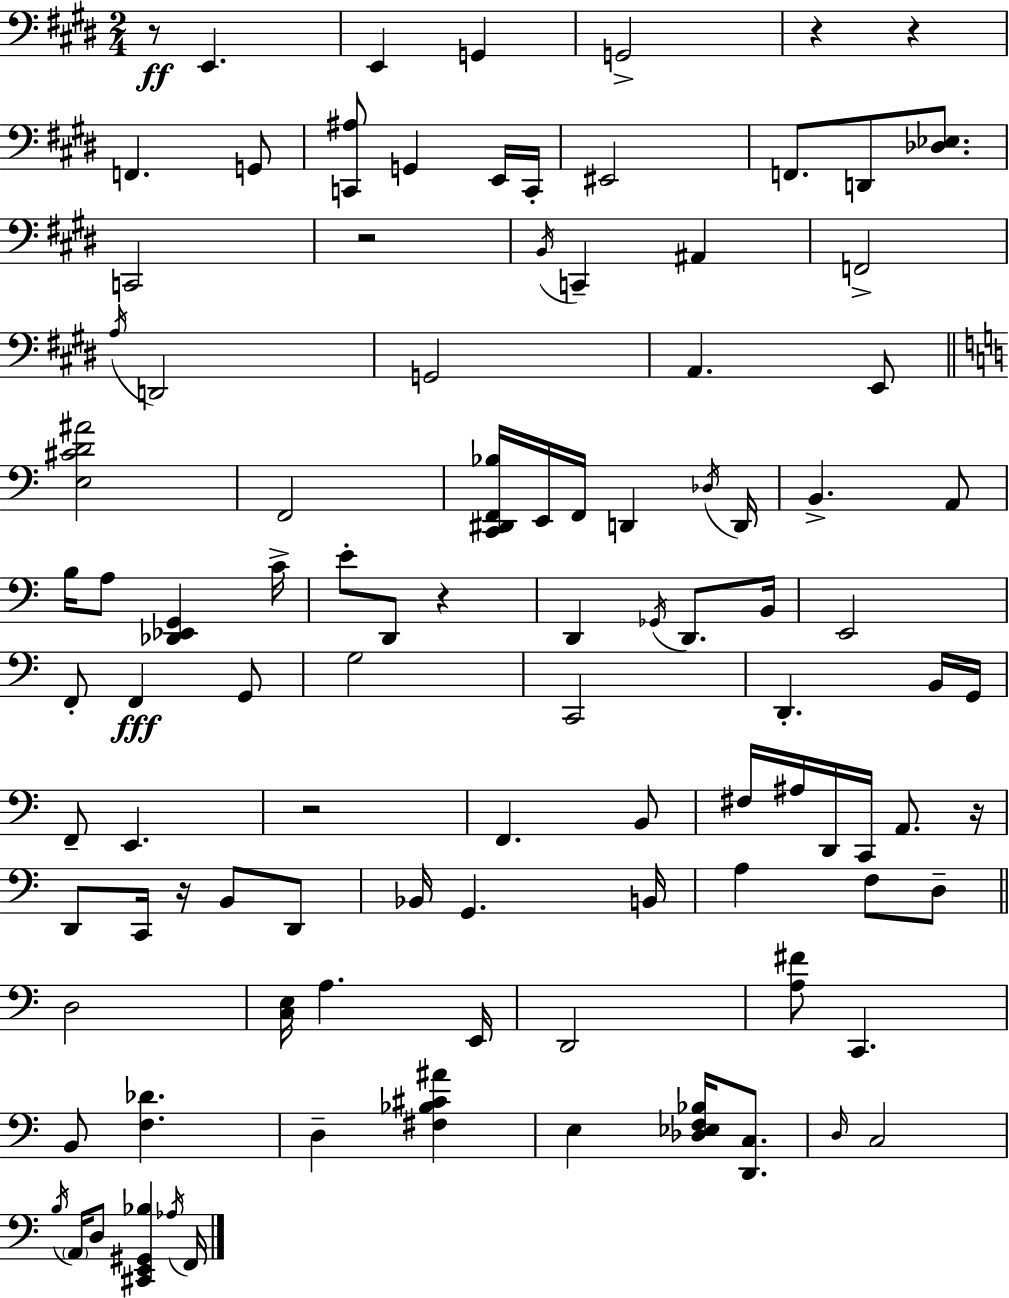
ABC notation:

X:1
T:
M:2/4
L:1/8
K:E clef=bass
!ff!z E,,3 | E,,2 =G,,2 | !accent!=G,,4 | z2 z2 |
=F,,3 =G,, | [=C,,^A,] =G,,2 E,,/2 .=C,,/2 | ^E,,4 | =F,,3/2 =D,, [_D,_E,]3/2 |
=C,,4 | z4 | {/B,,/2} !tenuto!=C,,2 ^A,,2 | !accent!=F,,4 |
{/A,/2} =D,,4 | =G,,4 | A,,3 E,, ||
K:C clef=bass
[E,^CD^A]4 | F,,4 | [C,,^D,,F,,_B,]/2 E,,/2 F,,/2 =D,,2 {/_D,/2} =D,,/2 | !accent!B,,3 A,, |
B,/2 A, [_D,,_E,,G,,]2 !accent!C/2 | .E D,, z2 | D,,2 {/_G,,/2} D,,3/2 B,,/2 | E,,4 |
.F,, !fff!F,,2 G,, | G,4 | C,,4 | .D,,3 B,,/2 G,,/2 |
!tenuto!F,, E,,3 | z4 | F,,3 B,, | ^F,/2 ^A,/2 D,,/2 C,,/2 =A,,3/2 z/2 |
D,, C,,/2 z/2 B,, D,, | _B,,/2 G,,3 =B,,/2 | A,2 F, !tenuto!D, ||
K:Am clef=bass
D,4 | [C,E,]/2 A,3 E,,/2 | D,,4 | [A,^F] C,,3 |
B,, [F,_D]3 | !tenuto!D,2 [^F,_B,^C^A]2 | E,2 [_D,_E,F,_B,]/2 [=D,,C,]3/2 | {D,/2} C,4 |
{/B,/2} A,,/2 D, [^C,,E,,^G,,_B,]2 {/_A,/2} F,,/2 |]